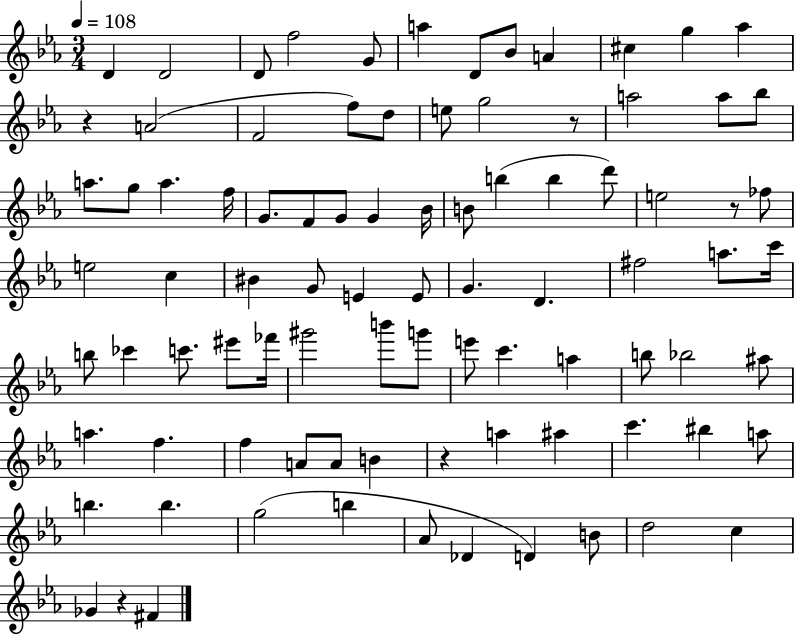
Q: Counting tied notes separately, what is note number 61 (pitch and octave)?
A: A#5